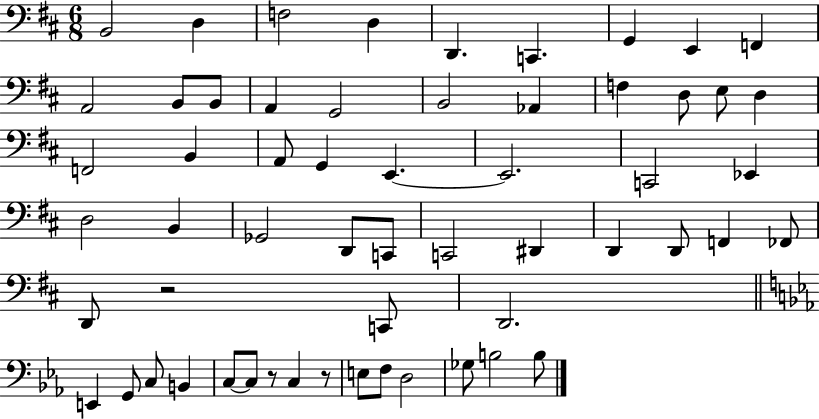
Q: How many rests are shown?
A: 3